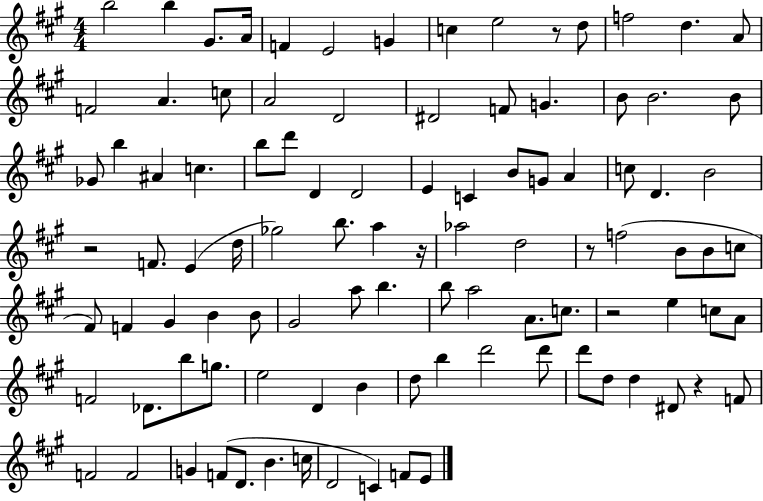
B5/h B5/q G#4/e. A4/s F4/q E4/h G4/q C5/q E5/h R/e D5/e F5/h D5/q. A4/e F4/h A4/q. C5/e A4/h D4/h D#4/h F4/e G4/q. B4/e B4/h. B4/e Gb4/e B5/q A#4/q C5/q. B5/e D6/e D4/q D4/h E4/q C4/q B4/e G4/e A4/q C5/e D4/q. B4/h R/h F4/e. E4/q D5/s Gb5/h B5/e. A5/q R/s Ab5/h D5/h R/e F5/h B4/e B4/e C5/e F#4/e F4/q G#4/q B4/q B4/e G#4/h A5/e B5/q. B5/e A5/h A4/e. C5/e. R/h E5/q C5/e A4/e F4/h Db4/e. B5/e G5/e. E5/h D4/q B4/q D5/e B5/q D6/h D6/e D6/e D5/e D5/q D#4/e R/q F4/e F4/h F4/h G4/q F4/e D4/e. B4/q. C5/s D4/h C4/q F4/e E4/e